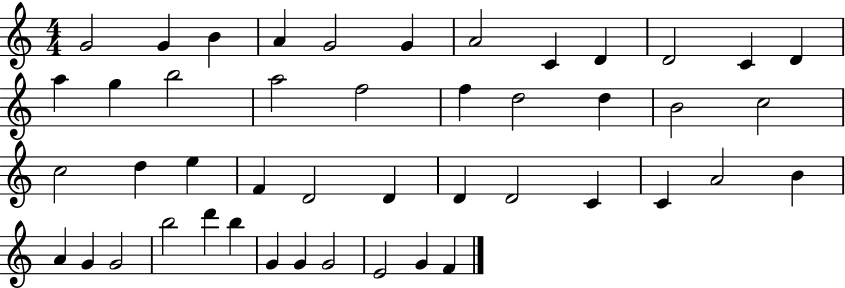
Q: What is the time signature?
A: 4/4